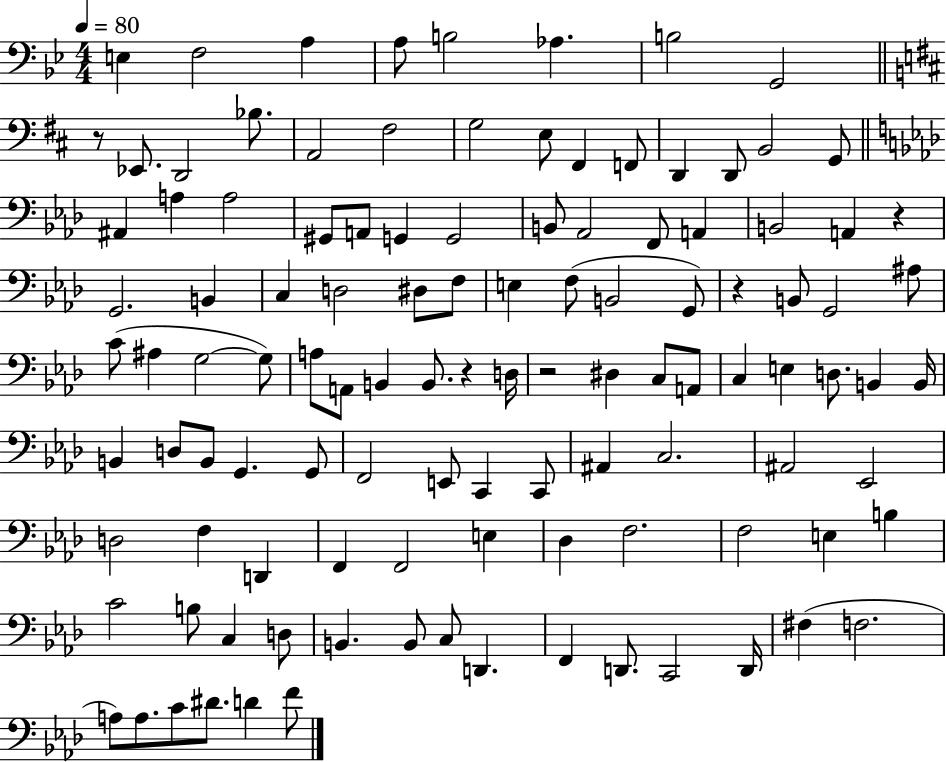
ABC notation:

X:1
T:
M:4/4
L:1/8
Q:1/4=80
K:Bb clef=bass
=E,2 F,4 A,2 | A, =B,4 _A,3 | =B,4 G,,4 ||
K:Bm clef=bass
z _E,,3/2 D,,4 _B,3/2 | A,,4 F,4 | G,4 E, F,,2 =F,, | D,,2 D,, B,,4 G,, ||
K:Ab clef=bass
^A,,2 =A,2 =A,4 | ^G,, =A,, =G,,2 =G,,4 | =B,, A,,4 F,, =A,,2 | =B,,4 =A,,2 z2 |
G,,6 =B,,2 | C,2 =D,4 ^D, F, | =E,2 (F, =B,,4 G,,) | z2 =B,, G,,4 ^A, |
(C ^A,2 G,4- G,) | =A, =A,, =B,,2 =B,,3/2 z2 =D,/2 | z4 ^D,2 C, =A,, | C,2 =E,2 =D,3/2 =B,,2 =B,,/2 |
=B,,2 =D, =B,, G,,3 G,, | F,,4 =E,, C,,2 C,, | ^A,,2 C,6 | ^A,,4 E,,4 |
=D,4 F,2 =D,,2 | F,,2 F,,4 =E,2 | D,2 F,6 | F,4 =E,2 =B,2 |
C4 =B, C,2 =D, | =B,,3 =B,, C, =D,,3 | F,,2 =D,,3/2 C,,4 =D,,/2 | (^F,2 =F,6 |
=A,) =A,3/2 C ^D3/2 =D2 F |]